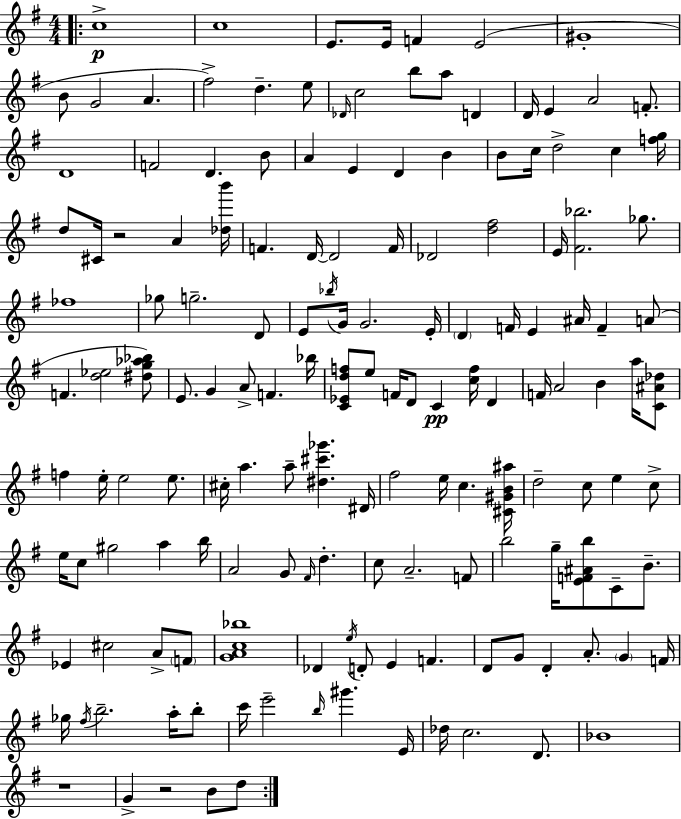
{
  \clef treble
  \numericTimeSignature
  \time 4/4
  \key g \major
  \repeat volta 2 { \bar ".|:" c''1->\p | c''1 | e'8. e'16 f'4 e'2( | gis'1-. | \break b'8 g'2 a'4. | fis''2->) d''4.-- e''8 | \grace { des'16 } c''2 b''8 a''8 d'4 | d'16 e'4 a'2 f'8.-. | \break d'1 | f'2 d'4. b'8 | a'4 e'4 d'4 b'4 | b'8 c''16 d''2-> c''4 <f'' g''>16 | \break d''8 cis'16 r2 a'4 <des'' b'''>16 | f'4. d'16~ d'2 f'16 | des'2 <d'' fis''>2 | e'16 <fis' bes''>2. ges''8. | \break fes''1 | ges''8 g''2.-- d'8 | e'8 \acciaccatura { bes''16 } g'16 g'2. e'16-. | \parenthesize d'4 f'16 e'4 ais'16 f'4-- a'8( | \break f'4. <d'' ees''>2 <dis'' g'' aes'' bes''>8) | e'8. g'4 a'8-> f'4. bes''16 | <c' ees' d'' f''>8 e''8 f'16 d'8 c'4\pp <c'' f''>16 d'4 | f'16 a'2 b'4 a''16 <c' ais' des''>8 | \break f''4 e''16-. e''2 e''8. | cis''16-. a''4. a''8-- <dis'' cis''' ges'''>4. dis'16 | fis''2 e''16 c''4. <cis' gis' b' ais''>16 | d''2-- c''8 e''4 c''8-> | \break e''16 c''8 gis''2 a''4 b''16 | a'2 g'8 \grace { fis'16 } d''4.-. | c''8 a'2.-- f'8 | b''2 g''16-- <e' f' ais' b''>8 c'8-- b'8.-- | \break ees'4 cis''2 a'8-> \parenthesize f'8 | <g' a' c'' bes''>1 | des'4 \acciaccatura { e''16 } d'8-. e'4 f'4. | d'8 g'8 d'4-. a'8.-. \parenthesize g'4 f'16 | \break ges''16 \acciaccatura { fis''16 } b''2.-- a''16-. b''8-. | c'''16 e'''2-- \grace { b''16 } gis'''4. e'16 | des''16 c''2. d'8. | bes'1 | \break r1 | g'4-> r2 b'8 d''8 | }
}